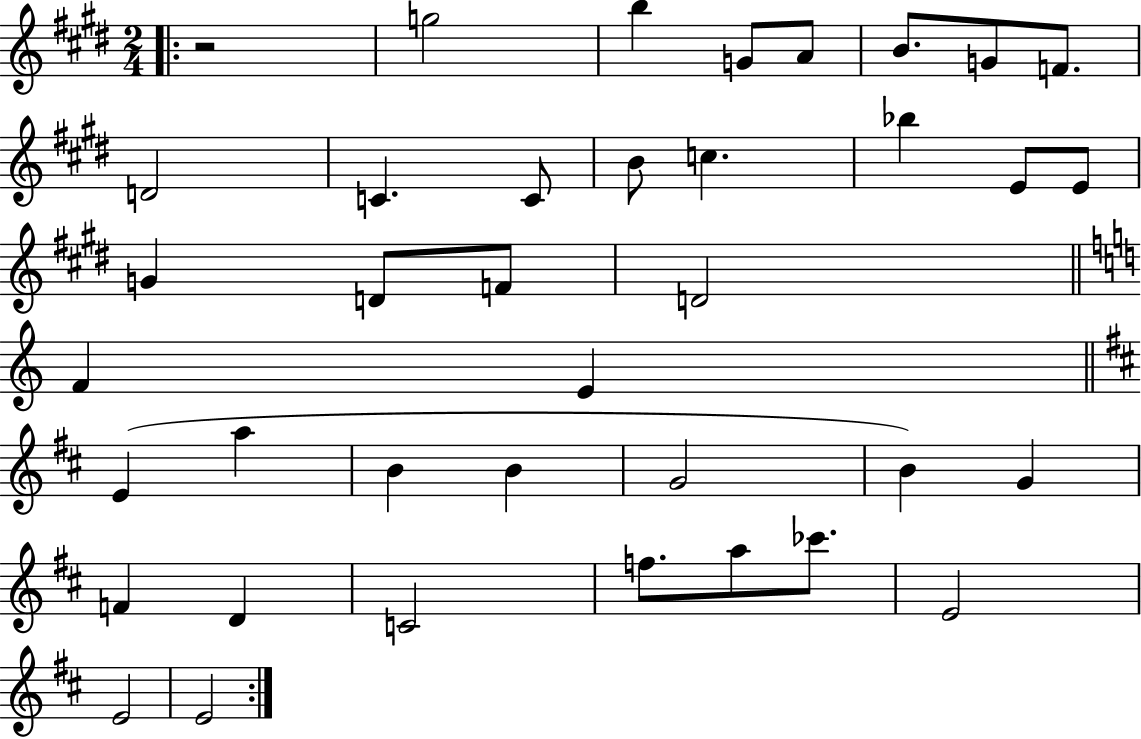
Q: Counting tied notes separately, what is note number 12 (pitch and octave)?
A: C5